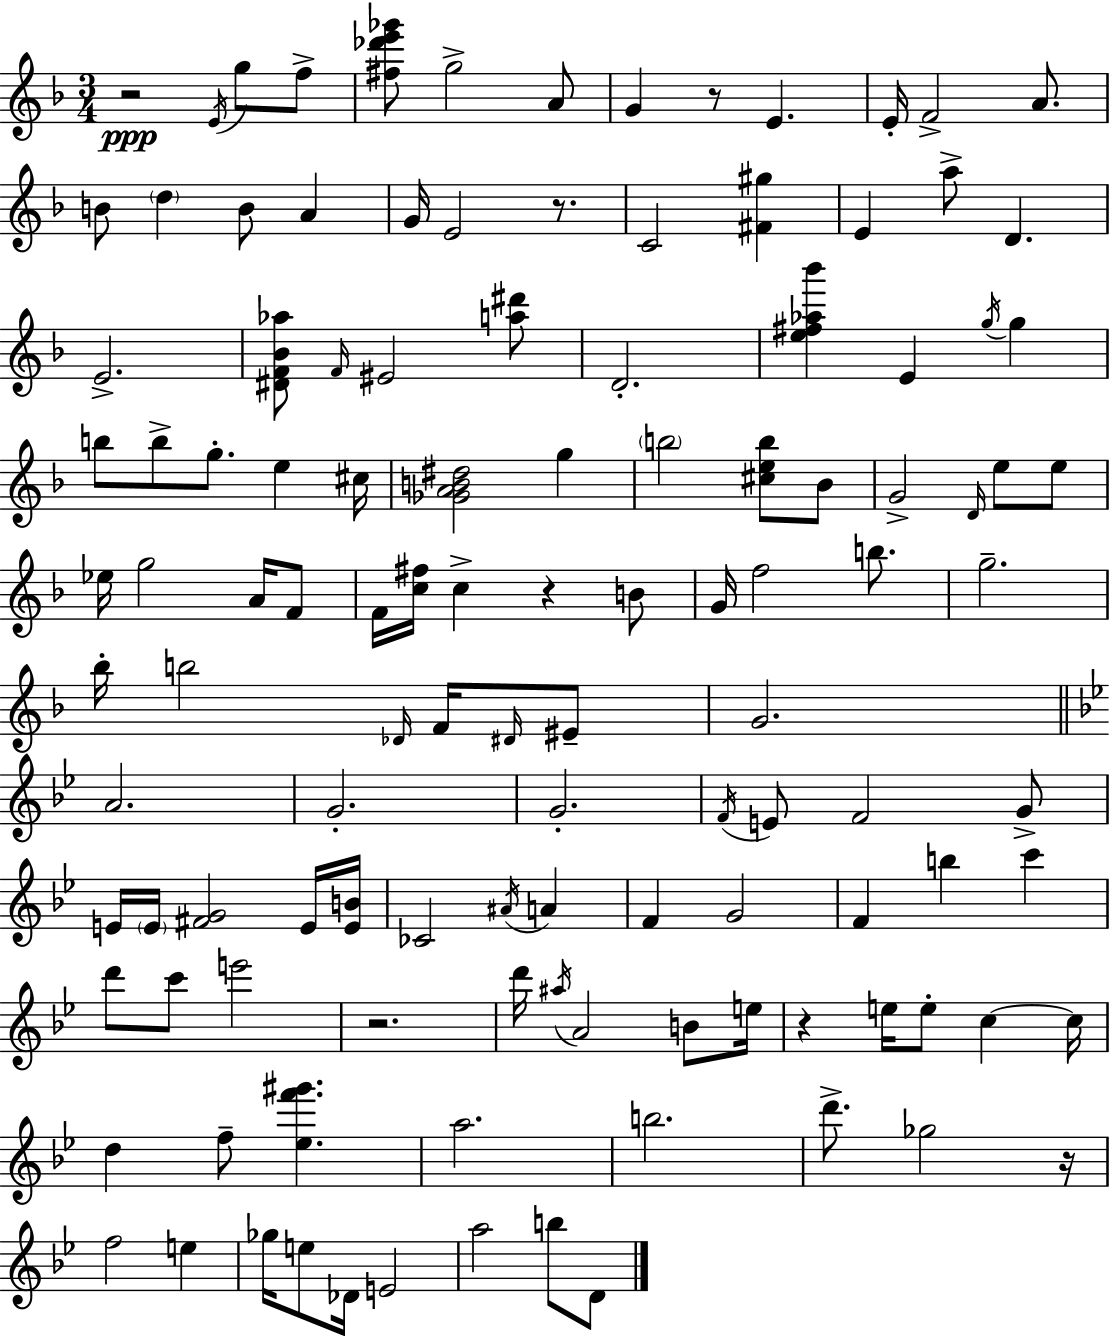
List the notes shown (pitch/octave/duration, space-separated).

R/h {E4/s} G5/e F5/e [F#5,Db6,E6,Gb6]/e G5/h A4/e G4/q R/e E4/q. E4/s F4/h A4/e. B4/e D5/q B4/e A4/q G4/s E4/h R/e. C4/h [F#4,G#5]/q E4/q A5/e D4/q. E4/h. [D#4,F4,Bb4,Ab5]/e {F4/s} E#4/h [A5,D#6]/e D4/h. [E5,F#5,Ab5,Bb6]/q E4/q {G5/s} G5/q B5/e B5/e G5/e. E5/q C#5/s [Gb4,A4,B4,D#5]/h G5/q B5/h [C#5,E5,B5]/e Bb4/e G4/h {D4/s} E5/e E5/e Eb5/s G5/h A4/s F4/e F4/s [C5,F#5]/s C5/q R/q B4/e G4/s F5/h B5/e. G5/h. Bb5/s B5/h {Db4/s} F4/s {D#4/s} E#4/e G4/h. A4/h. G4/h. G4/h. {F4/s} E4/e F4/h G4/e E4/s E4/s [F#4,G4]/h E4/s [E4,B4]/s Cb4/h {A#4/s} A4/q F4/q G4/h F4/q B5/q C6/q D6/e C6/e E6/h R/h. D6/s {A#5/s} A4/h B4/e E5/s R/q E5/s E5/e C5/q C5/s D5/q F5/e [Eb5,F6,G#6]/q. A5/h. B5/h. D6/e. Gb5/h R/s F5/h E5/q Gb5/s E5/e Db4/s E4/h A5/h B5/e D4/e